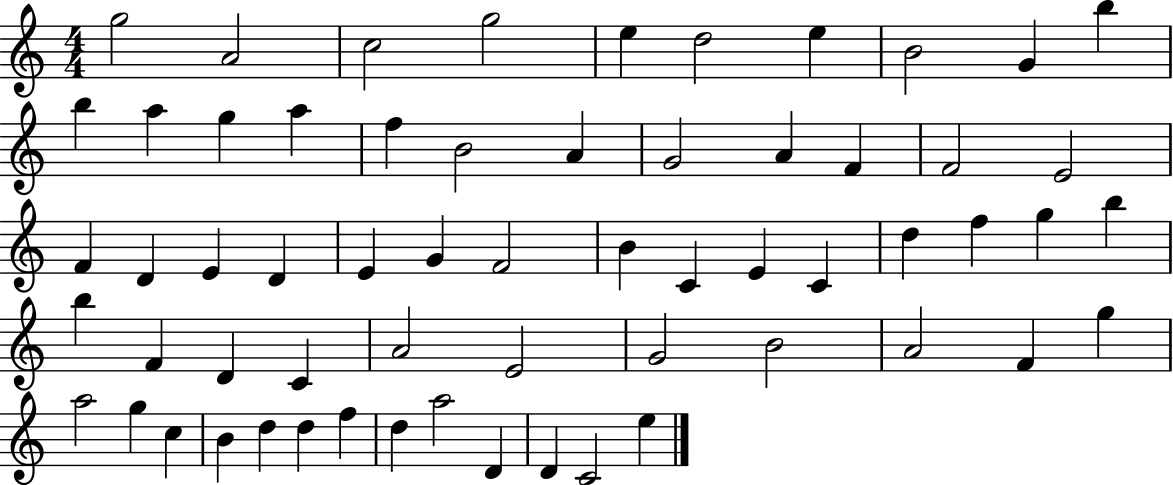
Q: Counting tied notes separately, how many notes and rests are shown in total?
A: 61